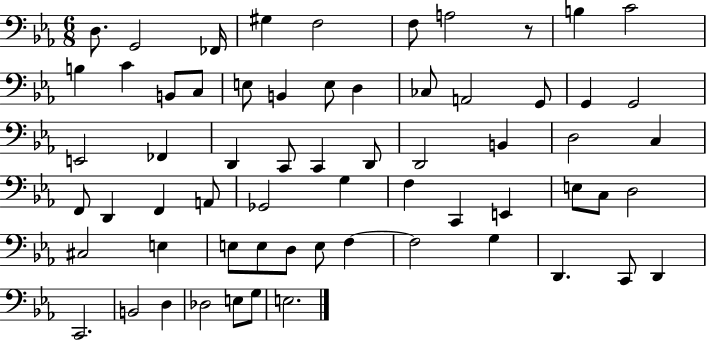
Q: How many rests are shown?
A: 1